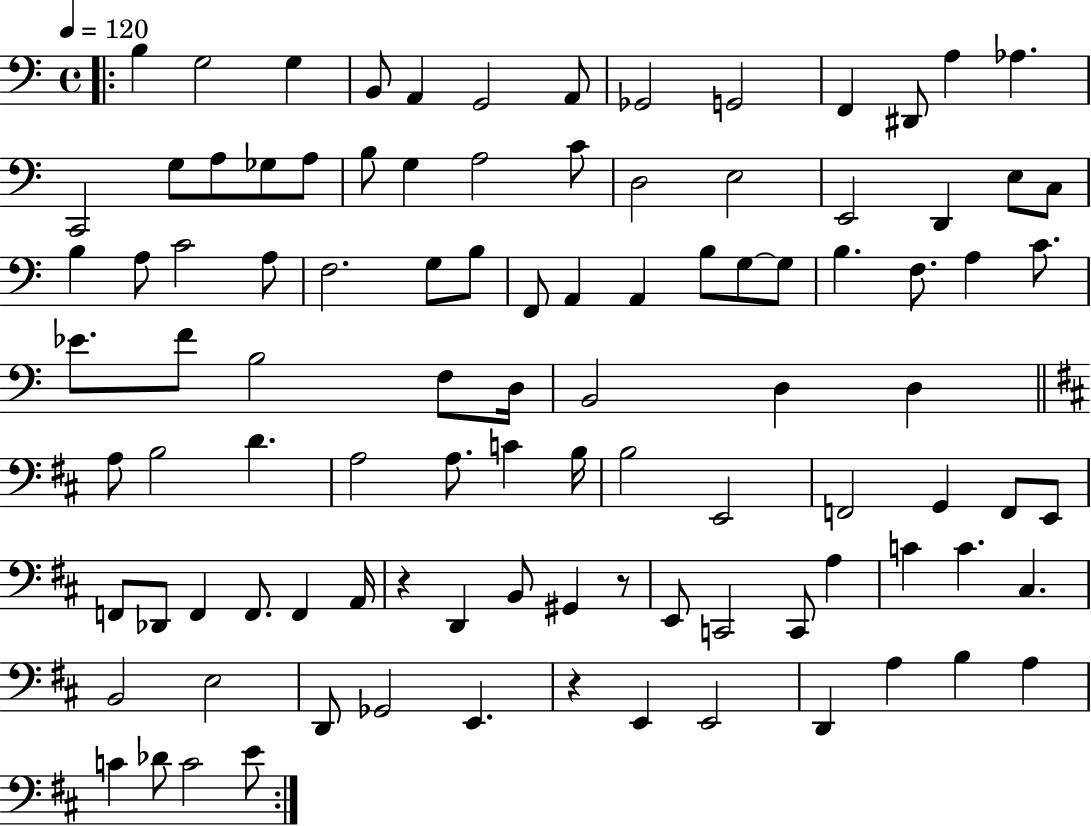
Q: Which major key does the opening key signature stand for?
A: C major